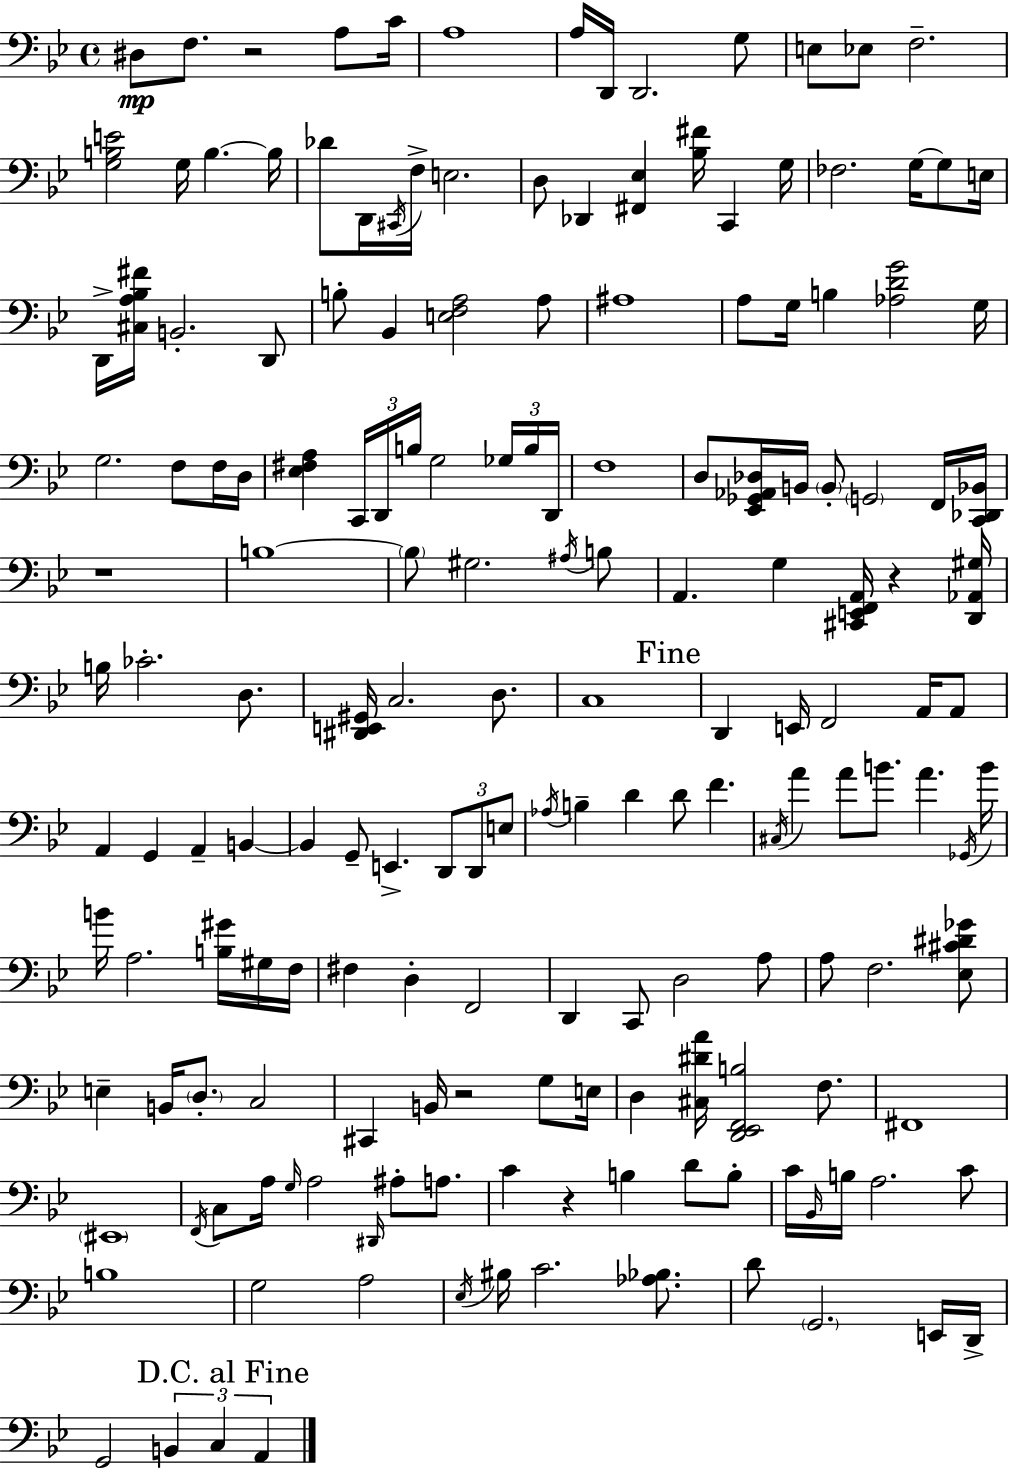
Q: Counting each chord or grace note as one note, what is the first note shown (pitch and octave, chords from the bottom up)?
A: D#3